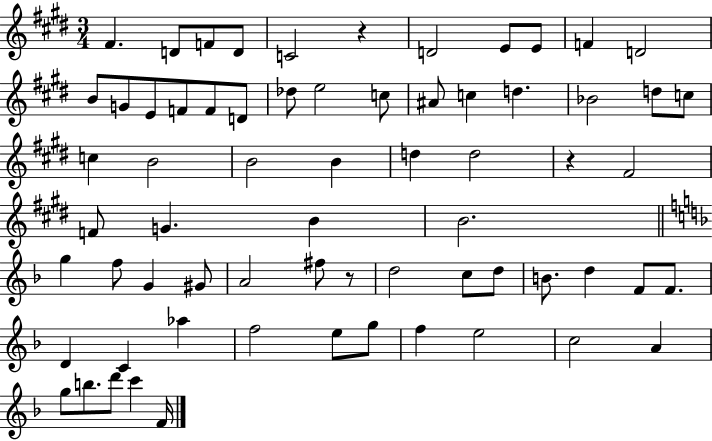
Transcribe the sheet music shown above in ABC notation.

X:1
T:
M:3/4
L:1/8
K:E
F3 =D =F =D | =C4 z2 | =D4 E E | =F2 =D4 |
B =G E =F =F =D | _d e4 =c | ^A =c2 =d3 | _B4 =d =c |
=c2 B4 | B4 B2 | =d2 =d4 | z2 F4 |
=F =G3 B2 | B6 ||
K:F
g2 f G2 ^G | A4 ^f z | d4 c d | =B3/2 d2 F F3/2 |
D2 C2 _a2 | f4 e g | f2 e4 | c4 A2 |
g =b3/2 d' c'2 F/2 |]